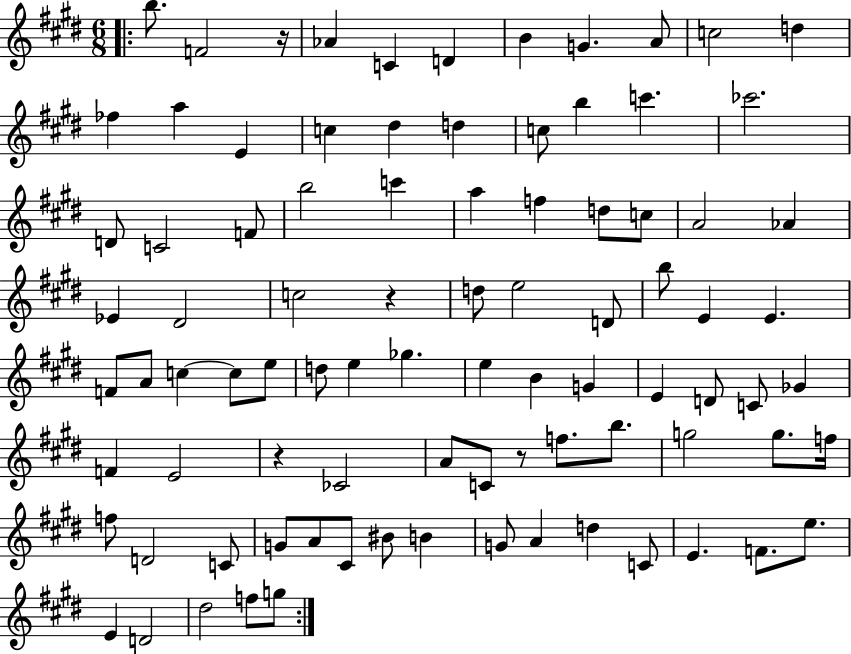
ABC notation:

X:1
T:
M:6/8
L:1/8
K:E
|: b3/2 =F4 z/2 | _A2 =C2 =D2 | B2 =G3 A | =c4 =d2 |
_f2 a2 E2 | =c2 d2 =d2 | =c b2 =c'3 | _c'6 |
=D =C4 =F | b4 =c'2 | a2 =f2 =d =c | A4 _A2 |
_E2 D4 | =c4 z2 | =d e4 =D | b E2 E3 |
=F A =c2- =c e | =d e2 _g3 | e2 B2 =G2 | E2 =D =C _G2 |
=F2 E4 | z2 _C4 | A =C z =f3/2 b3/2 | =g4 =g3/2 =f/2 |
=f =D4 =C | =G A C ^B =B2 | =G A2 =d2 =C | E3 =F3/2 e3/2 |
E2 =D4 | d4 =f =g :|